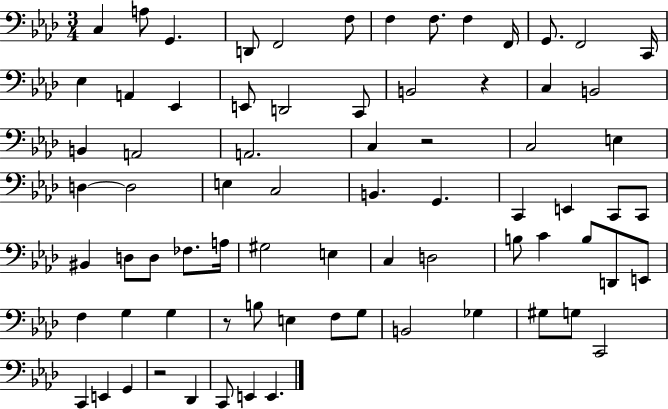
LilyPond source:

{
  \clef bass
  \numericTimeSignature
  \time 3/4
  \key aes \major
  c4 a8 g,4. | d,8 f,2 f8 | f4 f8. f4 f,16 | g,8. f,2 c,16 | \break ees4 a,4 ees,4 | e,8 d,2 c,8 | b,2 r4 | c4 b,2 | \break b,4 a,2 | a,2. | c4 r2 | c2 e4 | \break d4~ d2 | e4 c2 | b,4. g,4. | c,4 e,4 c,8 c,8 | \break bis,4 d8 d8 fes8. a16 | gis2 e4 | c4 d2 | b8 c'4 b8 d,8 e,8 | \break f4 g4 g4 | r8 b8 e4 f8 g8 | b,2 ges4 | gis8 g8 c,2 | \break c,4 e,4 g,4 | r2 des,4 | c,8 e,4 e,4. | \bar "|."
}